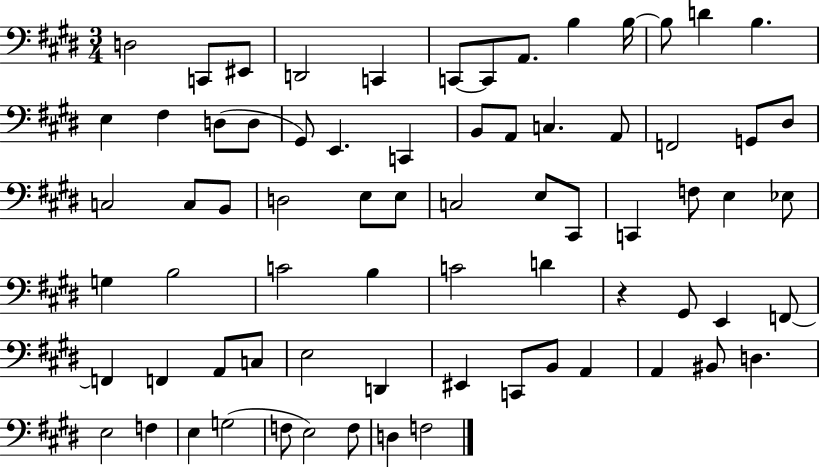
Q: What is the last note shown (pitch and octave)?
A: F3